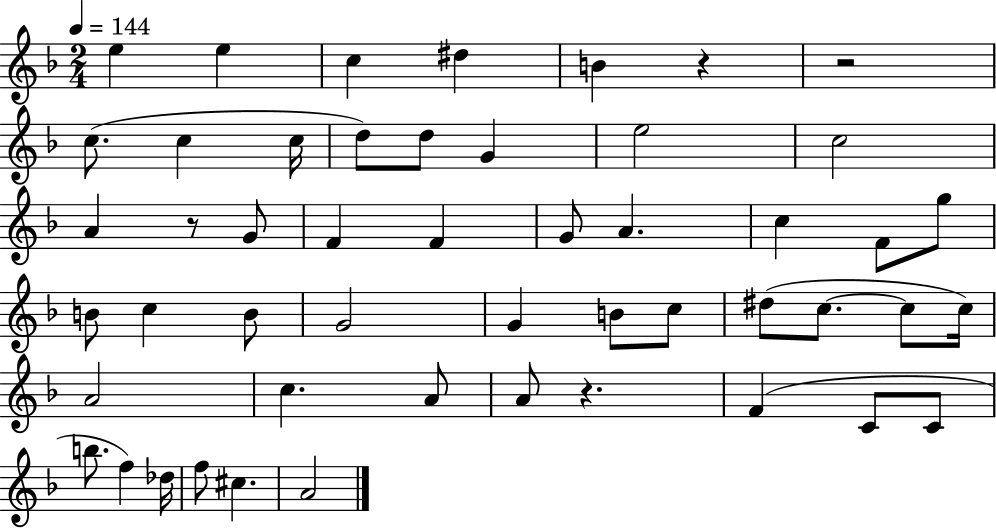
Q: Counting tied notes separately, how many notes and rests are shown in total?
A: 50